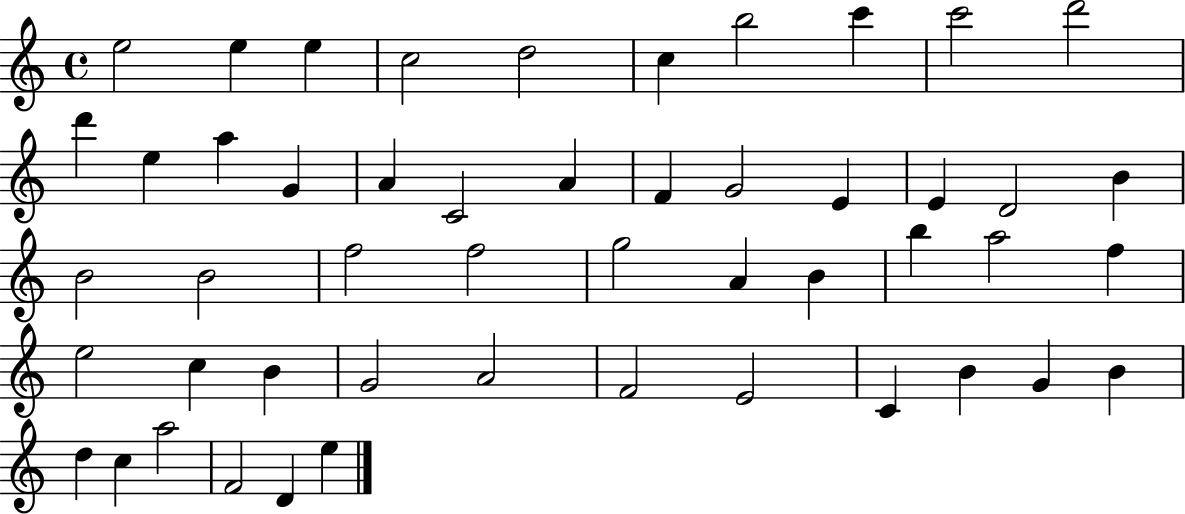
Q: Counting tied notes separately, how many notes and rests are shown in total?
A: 50